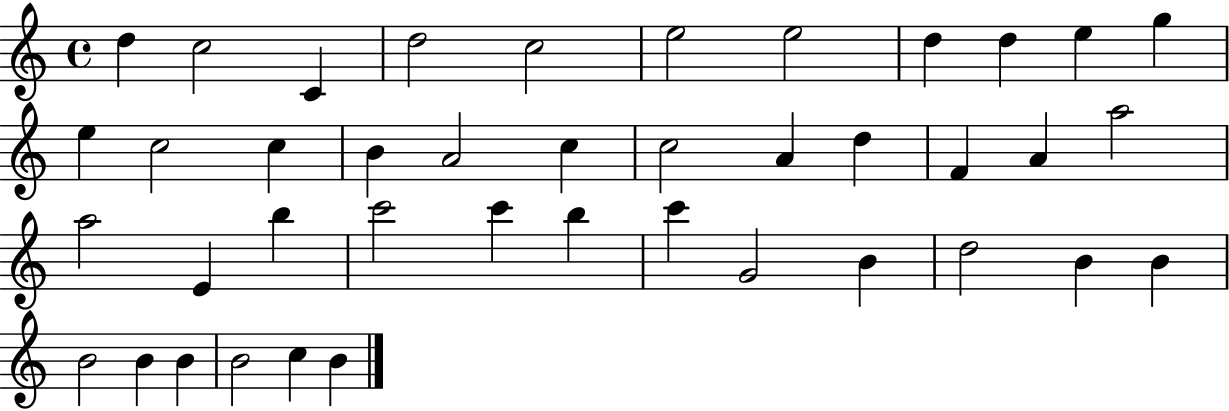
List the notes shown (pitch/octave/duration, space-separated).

D5/q C5/h C4/q D5/h C5/h E5/h E5/h D5/q D5/q E5/q G5/q E5/q C5/h C5/q B4/q A4/h C5/q C5/h A4/q D5/q F4/q A4/q A5/h A5/h E4/q B5/q C6/h C6/q B5/q C6/q G4/h B4/q D5/h B4/q B4/q B4/h B4/q B4/q B4/h C5/q B4/q